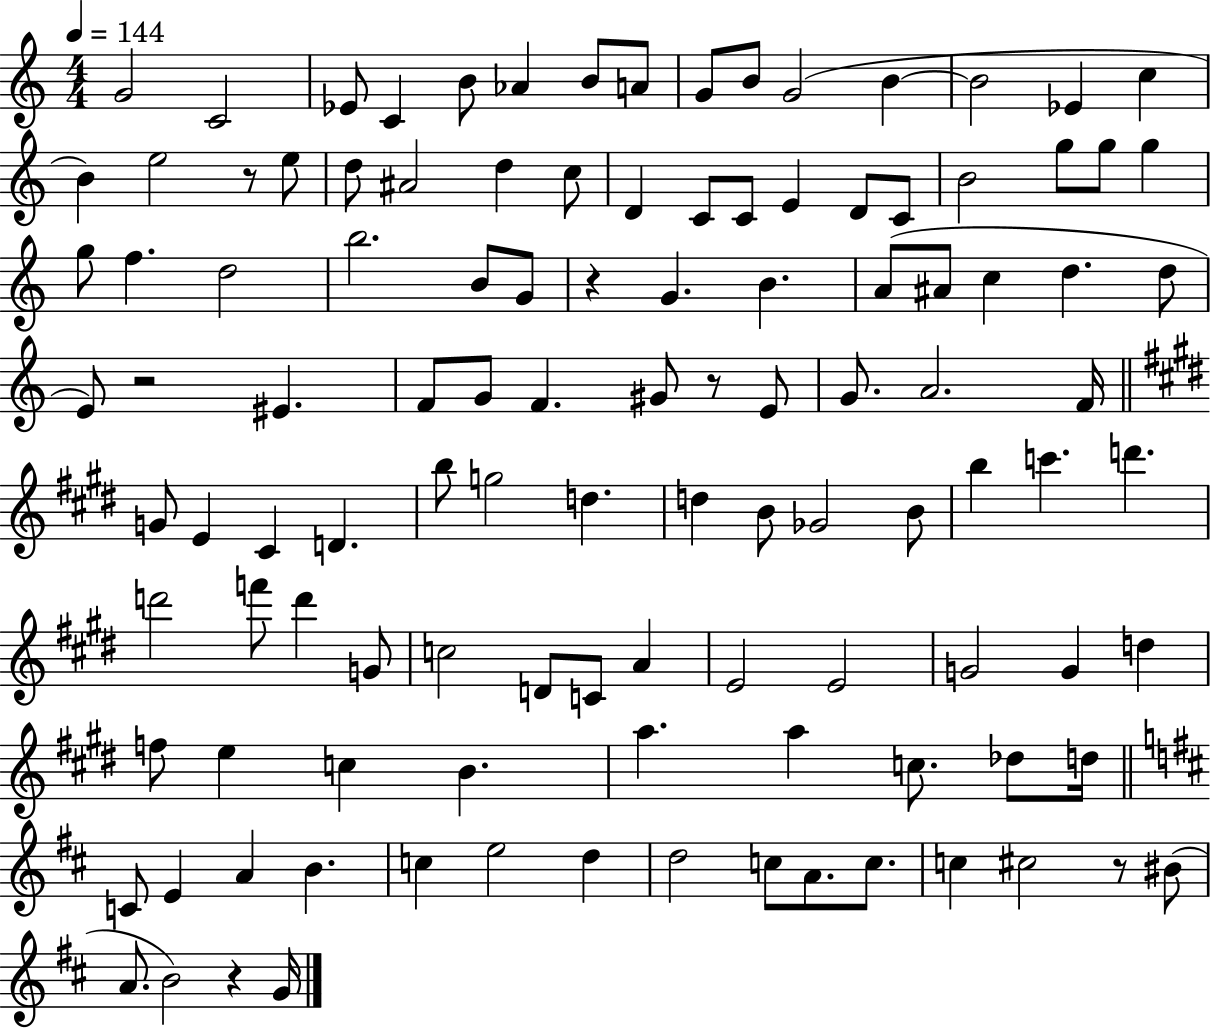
X:1
T:
M:4/4
L:1/8
Q:1/4=144
K:C
G4 C4 | _E C2 B _A2 B =A | G B (G4 B2- | B4 _E2 c2 |
B2) e4 z e | d ^A4 d2 c | D2 C C E2 D C | B4 g g g2 |
g f3 d4 | b6 B G | z2 G3 B3 | (A ^A c2 d3 d |
E) z4 ^E3 | F G F3 ^G z E | G3/2 A6 F/2 ||
K:E
=G E2 C2 =D3 | b =g4 =d3 | =d2 B _G4 B | b2 =c'3 =d'3 |
=d'4 =f' =d'2 =G | =c4 =D =C A2 | E4 E4 | =G4 =G2 =d2 |
=f e2 =c2 B3 | a3 a2 =c3/2 _d =d/2 ||
K:D
=C E2 A2 B3 | =c2 e4 d2 | d4 =c A3/2 =c3/2 | =c2 ^c4 z (^B |
A3/2 B4) z2 G/2 |]